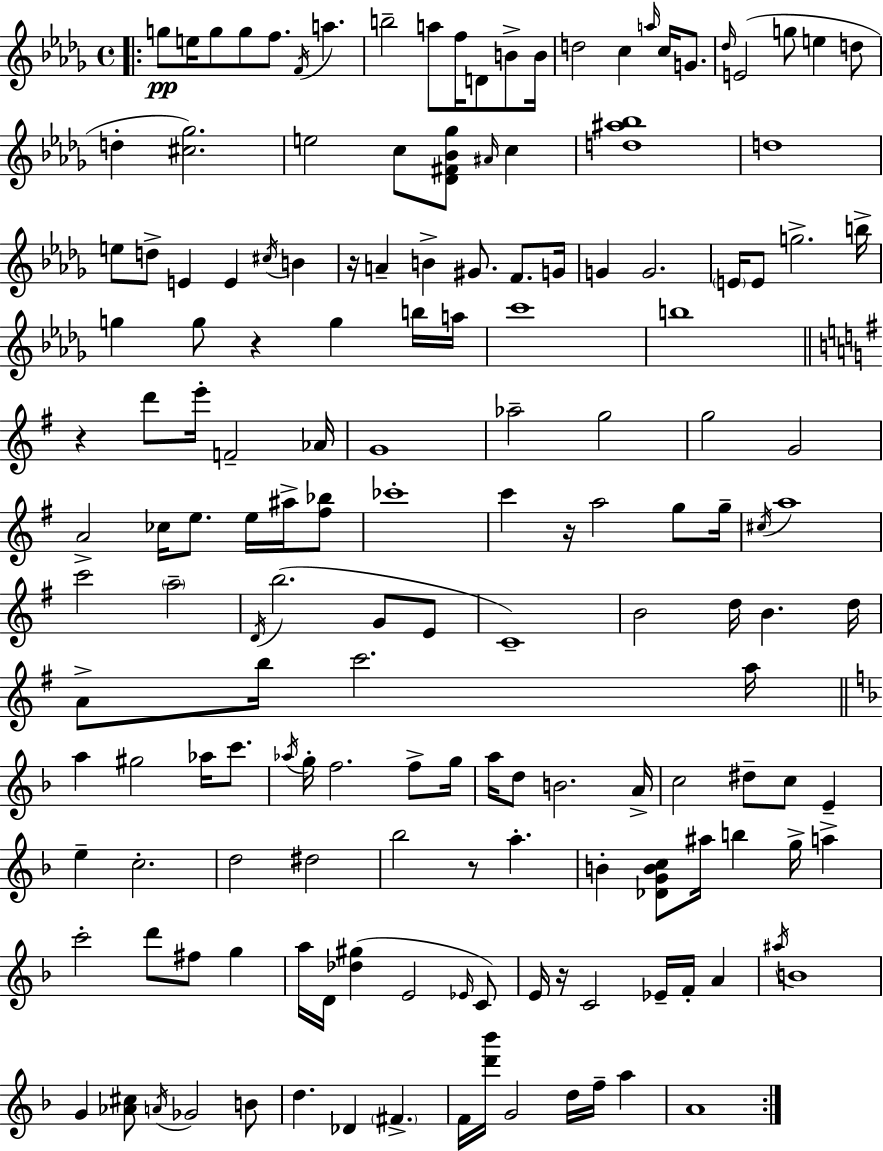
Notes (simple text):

G5/e E5/s G5/e G5/e F5/e. {F4/s} A5/q. B5/h A5/e F5/s D4/e B4/e B4/s D5/h C5/q {A5/s} C5/s G4/e. {Db5/s} E4/h G5/e E5/q D5/e D5/q [C#5,Gb5]/h. E5/h C5/e [Db4,F#4,Bb4,Gb5]/e {A#4/s} C5/q [D5,A#5,Bb5]/w D5/w E5/e D5/e E4/q E4/q {C#5/s} B4/q R/s A4/q B4/q G#4/e. F4/e. G4/s G4/q G4/h. E4/s E4/e G5/h. B5/s G5/q G5/e R/q G5/q B5/s A5/s C6/w B5/w R/q D6/e E6/s F4/h Ab4/s G4/w Ab5/h G5/h G5/h G4/h A4/h Cb5/s E5/e. E5/s A#5/s [F#5,Bb5]/e Cb6/w C6/q R/s A5/h G5/e G5/s {C#5/s} A5/w C6/h A5/h {D4/s} B5/h. G4/e E4/e C4/w B4/h D5/s B4/q. D5/s A4/e B5/s C6/h. A5/s A5/q G#5/h Ab5/s C6/e. {Ab5/s} G5/s F5/h. F5/e G5/s A5/s D5/e B4/h. A4/s C5/h D#5/e C5/e E4/q E5/q C5/h. D5/h D#5/h Bb5/h R/e A5/q. B4/q [Db4,G4,B4,C5]/e A#5/s B5/q G5/s A5/q C6/h D6/e F#5/e G5/q A5/s D4/s [Db5,G#5]/q E4/h {Eb4/s} C4/e E4/s R/s C4/h Eb4/s F4/s A4/q {A#5/s} B4/w G4/q [Ab4,C#5]/e {A4/s} Gb4/h B4/e D5/q. Db4/q F#4/q. F4/s [D6,Bb6]/s G4/h D5/s F5/s A5/q A4/w